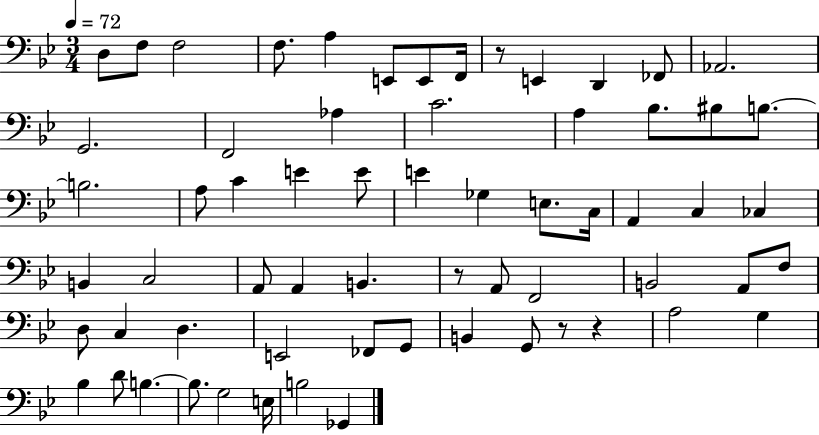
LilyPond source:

{
  \clef bass
  \numericTimeSignature
  \time 3/4
  \key bes \major
  \tempo 4 = 72
  d8 f8 f2 | f8. a4 e,8 e,8 f,16 | r8 e,4 d,4 fes,8 | aes,2. | \break g,2. | f,2 aes4 | c'2. | a4 bes8. bis8 b8.~ | \break b2. | a8 c'4 e'4 e'8 | e'4 ges4 e8. c16 | a,4 c4 ces4 | \break b,4 c2 | a,8 a,4 b,4. | r8 a,8 f,2 | b,2 a,8 f8 | \break d8 c4 d4. | e,2 fes,8 g,8 | b,4 g,8 r8 r4 | a2 g4 | \break bes4 d'8 b4.~ | b8. g2 e16 | b2 ges,4 | \bar "|."
}